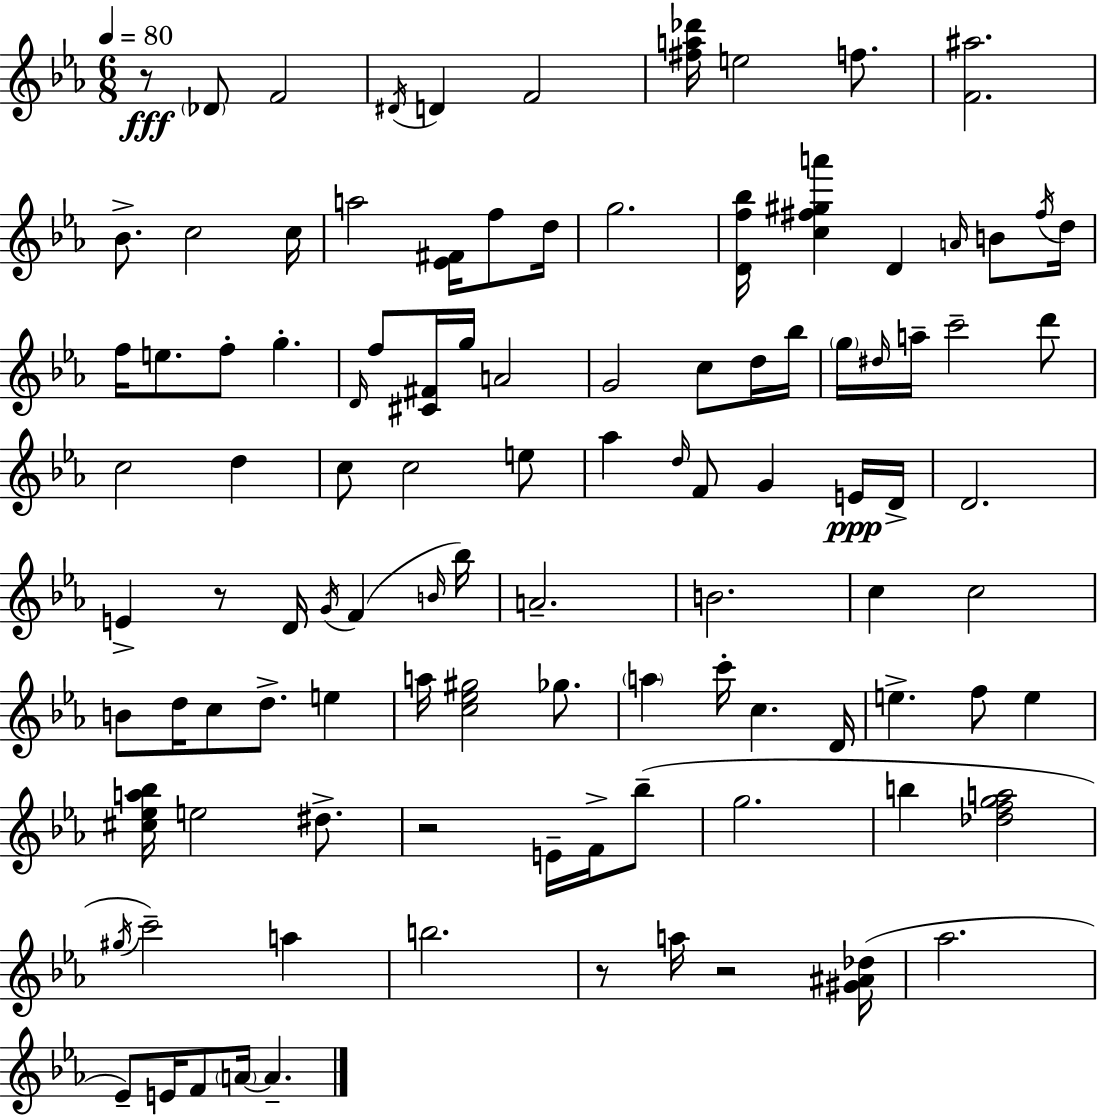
{
  \clef treble
  \numericTimeSignature
  \time 6/8
  \key c \minor
  \tempo 4 = 80
  r8\fff \parenthesize des'8 f'2 | \acciaccatura { dis'16 } d'4 f'2 | <fis'' a'' des'''>16 e''2 f''8. | <f' ais''>2. | \break bes'8.-> c''2 c''16 | a''2 <ees' fis'>16 f''8 d''16 | g''2. | <d' f'' bes''>16 <c'' fis'' gis'' a'''>4 d'4 \grace { a'16 } b'8 \acciaccatura { fis''16 } d''16 | \break f''16 e''8. f''8-. g''4.-. | \grace { d'16 } f''8 <cis' fis'>16 g''16 a'2 | g'2 c''8 d''16 bes''16 | \parenthesize g''16 \grace { dis''16 } a''16-- c'''2-- d'''8 | \break c''2 d''4 | c''8 c''2 e''8 | aes''4 \grace { d''16 } f'8 g'4 e'16\ppp d'16-> | d'2. | \break e'4-> r8 d'16 \acciaccatura { g'16 }( f'4 \grace { b'16 }) bes''16 | a'2.-- | b'2. | c''4 c''2 | \break b'8 d''16 c''8 d''8.-> e''4 | a''16 <c'' ees'' gis''>2 ges''8. | \parenthesize a''4 c'''16-. c''4. d'16 | e''4.-> f''8 e''4 | \break <cis'' ees'' a'' bes''>16 e''2 dis''8.-> | r2 e'16-- f'16-> bes''8--( | g''2. | b''4 <des'' f'' g'' a''>2 | \break \acciaccatura { gis''16 }) c'''2-- a''4 | b''2. | r8 a''16 r2 <gis' ais' des''>16( | aes''2. | \break ees'8--) e'16 f'8 \parenthesize a'16~ a'4.-- | \bar "|."
}